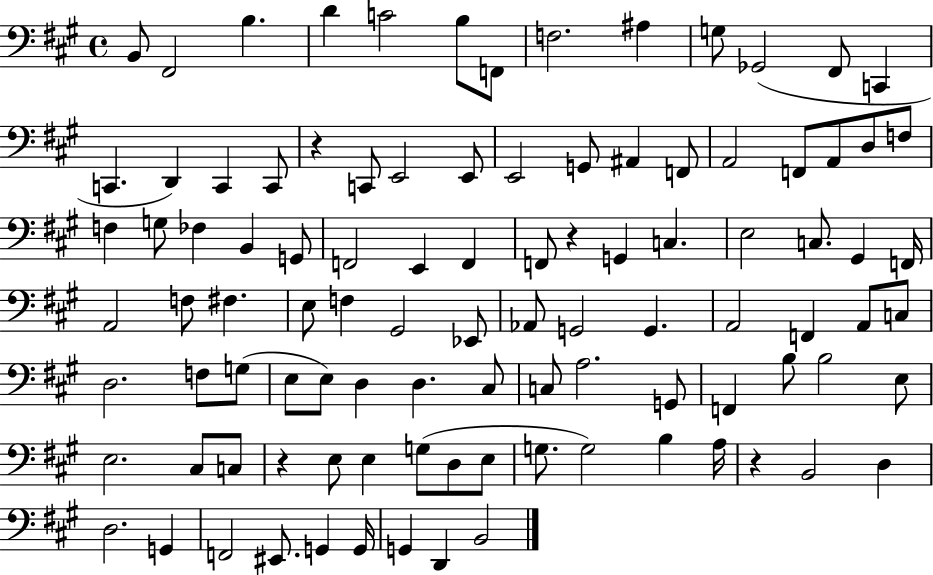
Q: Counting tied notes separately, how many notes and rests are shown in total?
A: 100